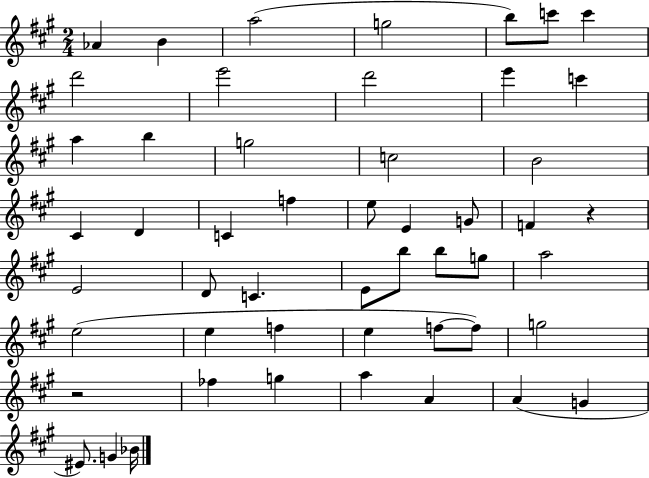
{
  \clef treble
  \numericTimeSignature
  \time 2/4
  \key a \major
  aes'4 b'4 | a''2( | g''2 | b''8) c'''8 c'''4 | \break d'''2 | e'''2 | d'''2 | e'''4 c'''4 | \break a''4 b''4 | g''2 | c''2 | b'2 | \break cis'4 d'4 | c'4 f''4 | e''8 e'4 g'8 | f'4 r4 | \break e'2 | d'8 c'4. | e'8 b''8 b''8 g''8 | a''2 | \break e''2( | e''4 f''4 | e''4 f''8~ f''8) | g''2 | \break r2 | fes''4 g''4 | a''4 a'4 | a'4( g'4 | \break eis'8.) g'4 bes'16 | \bar "|."
}